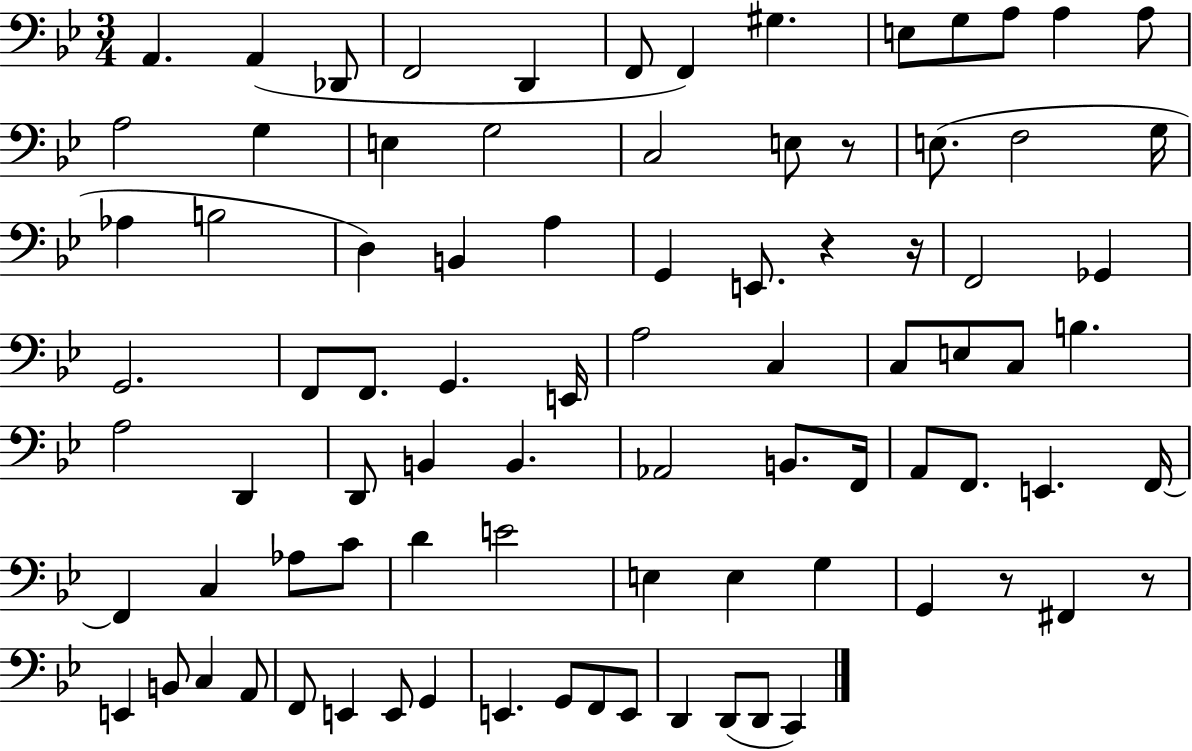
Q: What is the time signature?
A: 3/4